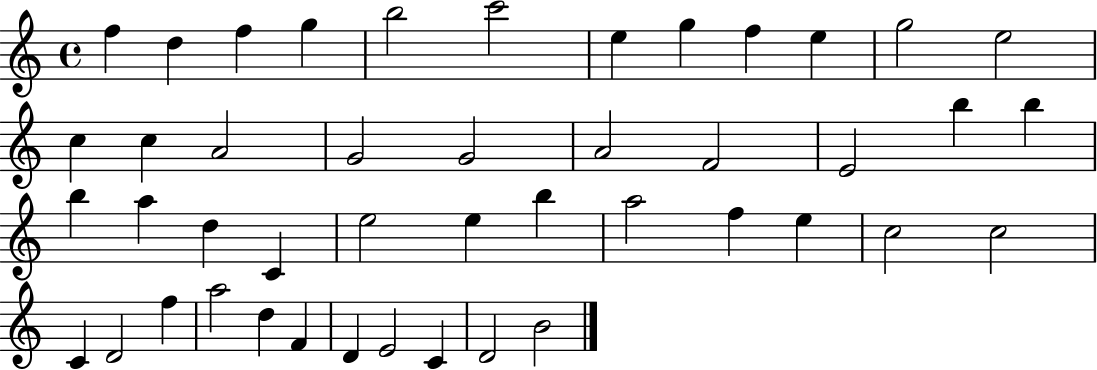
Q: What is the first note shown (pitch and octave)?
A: F5